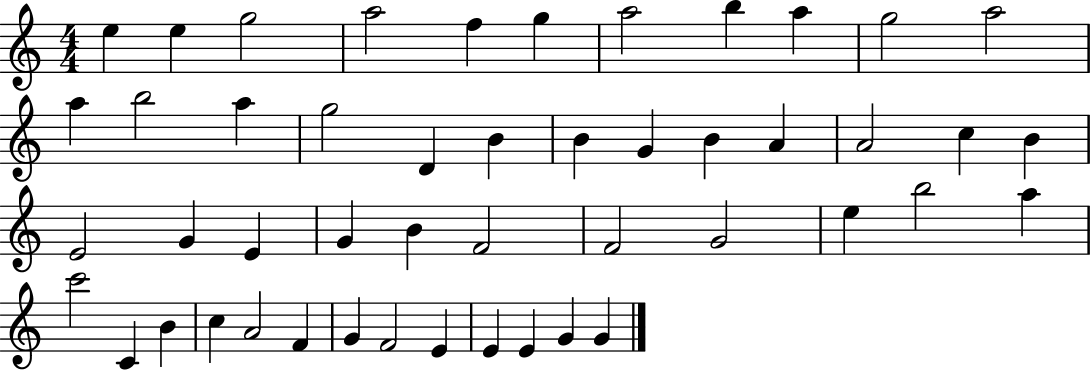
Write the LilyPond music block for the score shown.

{
  \clef treble
  \numericTimeSignature
  \time 4/4
  \key c \major
  e''4 e''4 g''2 | a''2 f''4 g''4 | a''2 b''4 a''4 | g''2 a''2 | \break a''4 b''2 a''4 | g''2 d'4 b'4 | b'4 g'4 b'4 a'4 | a'2 c''4 b'4 | \break e'2 g'4 e'4 | g'4 b'4 f'2 | f'2 g'2 | e''4 b''2 a''4 | \break c'''2 c'4 b'4 | c''4 a'2 f'4 | g'4 f'2 e'4 | e'4 e'4 g'4 g'4 | \break \bar "|."
}